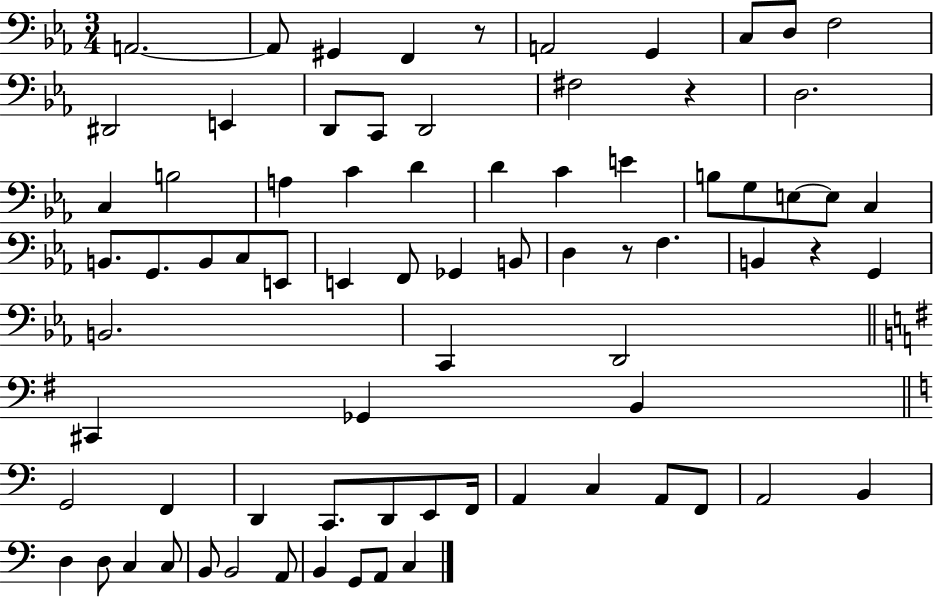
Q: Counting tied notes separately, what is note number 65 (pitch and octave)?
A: C3